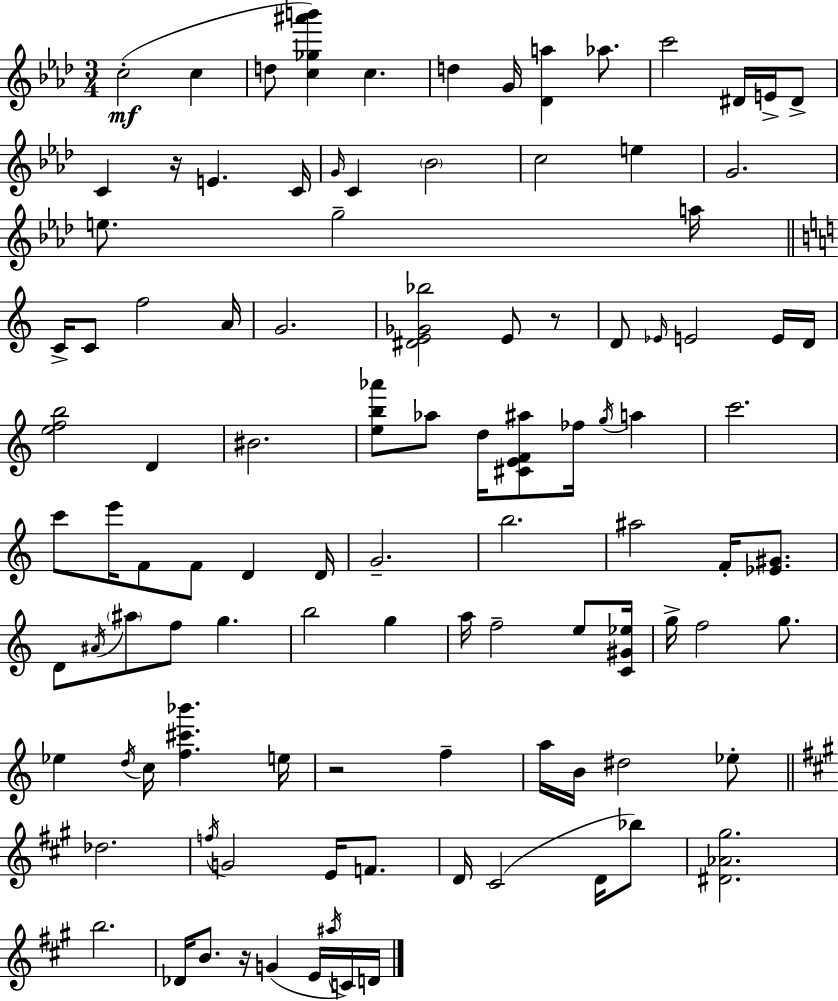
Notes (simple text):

C5/h C5/q D5/e [C5,Gb5,A#6,B6]/q C5/q. D5/q G4/s [Db4,A5]/q Ab5/e. C6/h D#4/s E4/s D#4/e C4/q R/s E4/q. C4/s {G4/s} C4/q Bb4/h C5/h E5/q G4/h. E5/e. G5/h A5/s C4/s C4/e F5/h A4/s G4/h. [D#4,E4,Gb4,Bb5]/h E4/e R/e D4/e {Eb4/s} E4/h E4/s D4/s [E5,F5,B5]/h D4/q B#4/h. [E5,B5,Ab6]/e Ab5/e D5/s [C#4,E4,F4,A#5]/e Fb5/s {G5/s} A5/q C6/h. C6/e E6/s F4/e F4/e D4/q D4/s G4/h. B5/h. A#5/h F4/s [Eb4,G#4]/e. D4/e {A#4/s} A#5/e F5/e G5/q. B5/h G5/q A5/s F5/h E5/e [C4,G#4,Eb5]/s G5/s F5/h G5/e. Eb5/q {D5/s} C5/s [F5,C#6,Bb6]/q. E5/s R/h F5/q A5/s B4/s D#5/h Eb5/e Db5/h. {F5/s} G4/h E4/s F4/e. D4/s C#4/h D4/s Bb5/e [D#4,Ab4,G#5]/h. B5/h. Db4/s B4/e. R/s G4/q E4/s {A#5/s} C4/s D4/s